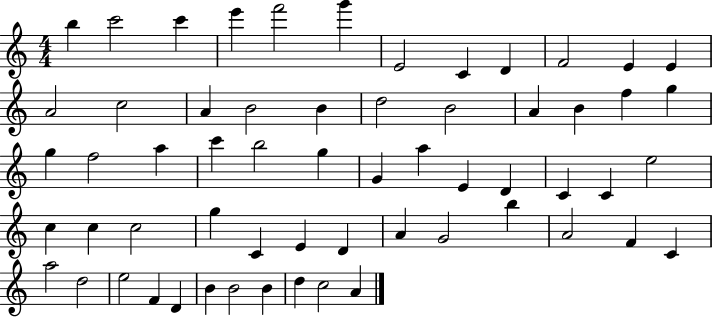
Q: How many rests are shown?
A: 0